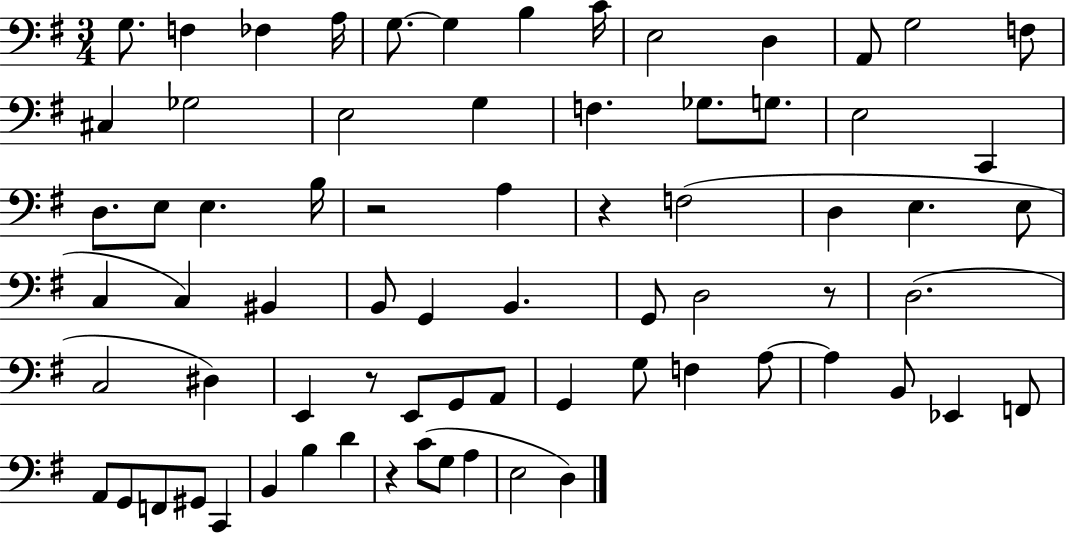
G3/e. F3/q Fb3/q A3/s G3/e. G3/q B3/q C4/s E3/h D3/q A2/e G3/h F3/e C#3/q Gb3/h E3/h G3/q F3/q. Gb3/e. G3/e. E3/h C2/q D3/e. E3/e E3/q. B3/s R/h A3/q R/q F3/h D3/q E3/q. E3/e C3/q C3/q B#2/q B2/e G2/q B2/q. G2/e D3/h R/e D3/h. C3/h D#3/q E2/q R/e E2/e G2/e A2/e G2/q G3/e F3/q A3/e A3/q B2/e Eb2/q F2/e A2/e G2/e F2/e G#2/e C2/q B2/q B3/q D4/q R/q C4/e G3/e A3/q E3/h D3/q